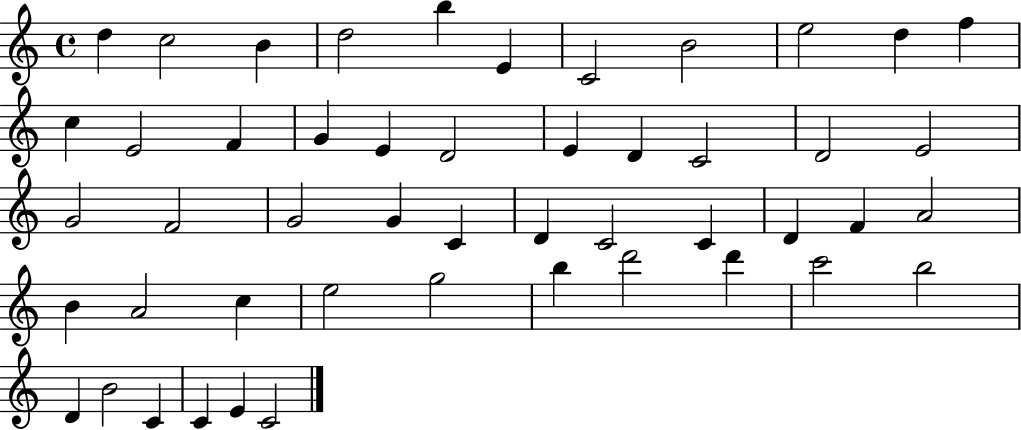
D5/q C5/h B4/q D5/h B5/q E4/q C4/h B4/h E5/h D5/q F5/q C5/q E4/h F4/q G4/q E4/q D4/h E4/q D4/q C4/h D4/h E4/h G4/h F4/h G4/h G4/q C4/q D4/q C4/h C4/q D4/q F4/q A4/h B4/q A4/h C5/q E5/h G5/h B5/q D6/h D6/q C6/h B5/h D4/q B4/h C4/q C4/q E4/q C4/h